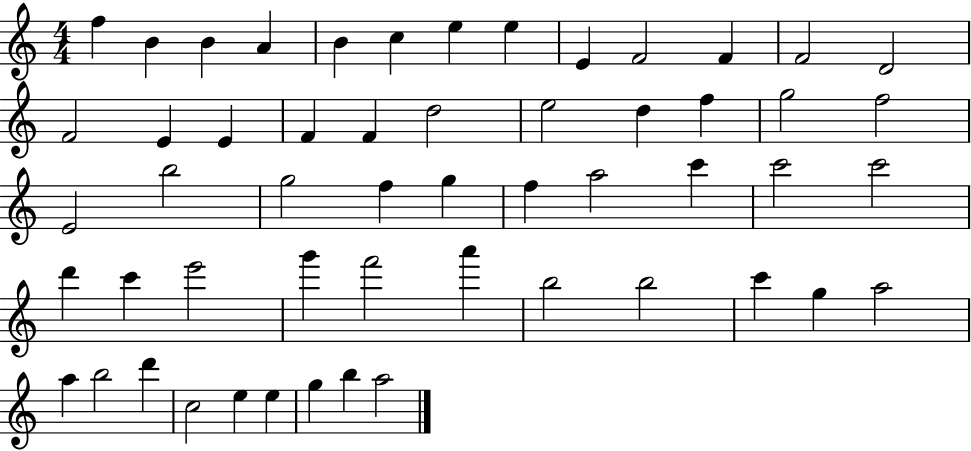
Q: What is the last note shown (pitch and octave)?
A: A5